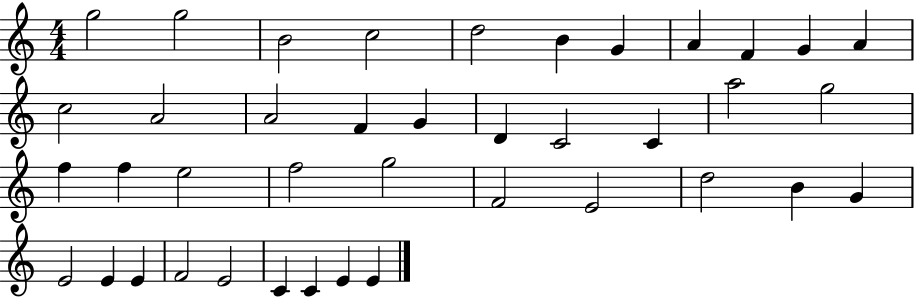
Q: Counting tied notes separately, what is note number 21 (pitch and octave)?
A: G5